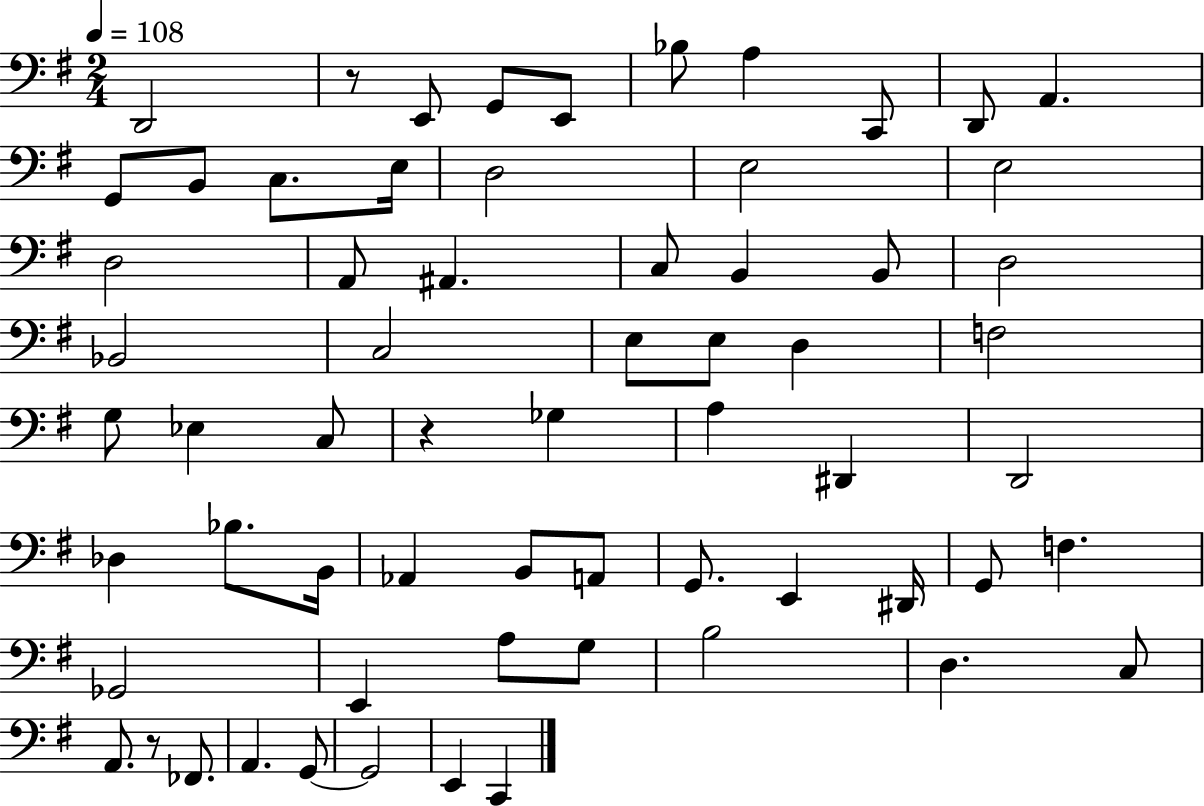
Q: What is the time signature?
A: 2/4